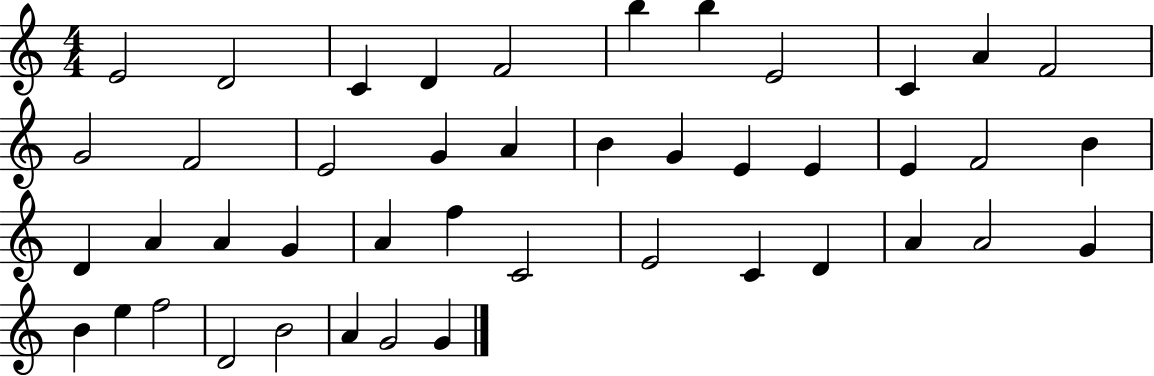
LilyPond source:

{
  \clef treble
  \numericTimeSignature
  \time 4/4
  \key c \major
  e'2 d'2 | c'4 d'4 f'2 | b''4 b''4 e'2 | c'4 a'4 f'2 | \break g'2 f'2 | e'2 g'4 a'4 | b'4 g'4 e'4 e'4 | e'4 f'2 b'4 | \break d'4 a'4 a'4 g'4 | a'4 f''4 c'2 | e'2 c'4 d'4 | a'4 a'2 g'4 | \break b'4 e''4 f''2 | d'2 b'2 | a'4 g'2 g'4 | \bar "|."
}